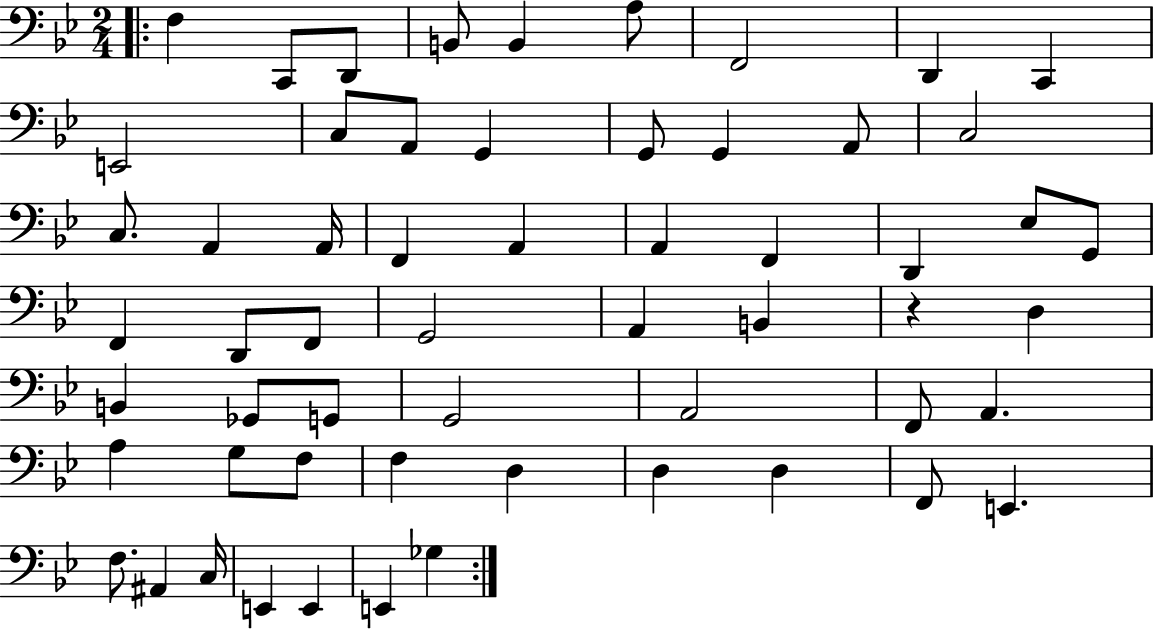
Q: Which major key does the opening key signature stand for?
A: Bb major